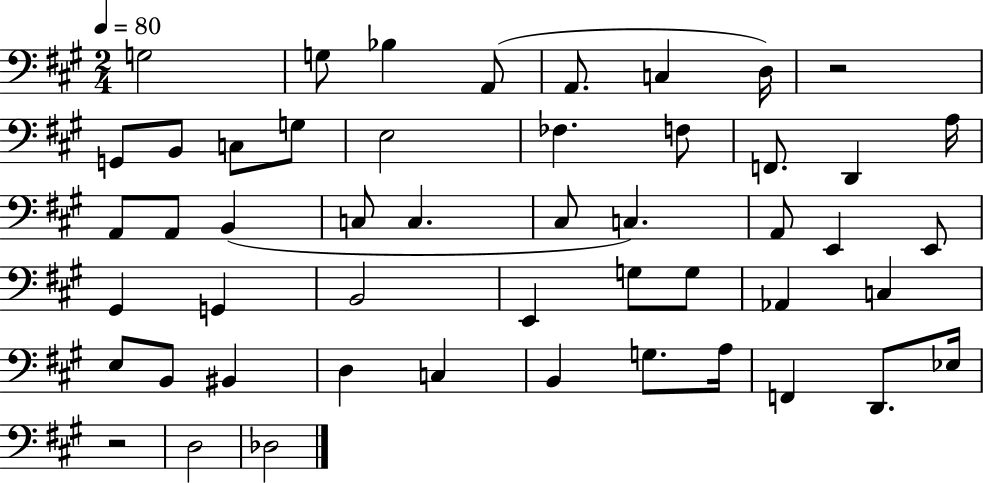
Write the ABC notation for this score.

X:1
T:
M:2/4
L:1/8
Q:1/4=80
K:A clef=bass
=G,4 | =G, _B,2 (A,, | A,,3/2 =C,2 D,/2) | z4 |
=G,, B,, =C, =G, | E,4 | _F,3 =F, | =F,,3/2 D,,2 A,/2 |
A,, A,, (B,,2 | =C, =C,3 | C, =C,3) | A,, E,,2 E,, |
G,,2 =G,,2 | B,,4 | E,,2 =G, =G, | _A,,2 =C,2 |
E, B,, ^B,,2 | D,2 =C,2 | B,,2 =G,3/2 A,/2 | =F,,2 D,,3/2 _E,/2 |
z4 | D,4 | _D,4 |]